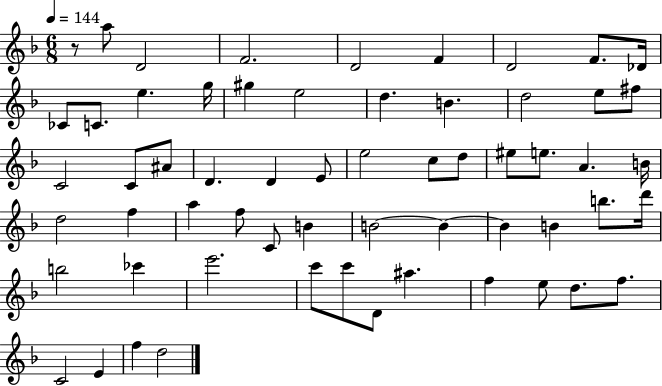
R/e A5/e D4/h F4/h. D4/h F4/q D4/h F4/e. Db4/s Cb4/e C4/e. E5/q. G5/s G#5/q E5/h D5/q. B4/q. D5/h E5/e F#5/e C4/h C4/e A#4/e D4/q. D4/q E4/e E5/h C5/e D5/e E#5/e E5/e. A4/q. B4/s D5/h F5/q A5/q F5/e C4/e B4/q B4/h B4/q B4/q B4/q B5/e. D6/s B5/h Cb6/q E6/h. C6/e C6/e D4/e A#5/q. F5/q E5/e D5/e. F5/e. C4/h E4/q F5/q D5/h